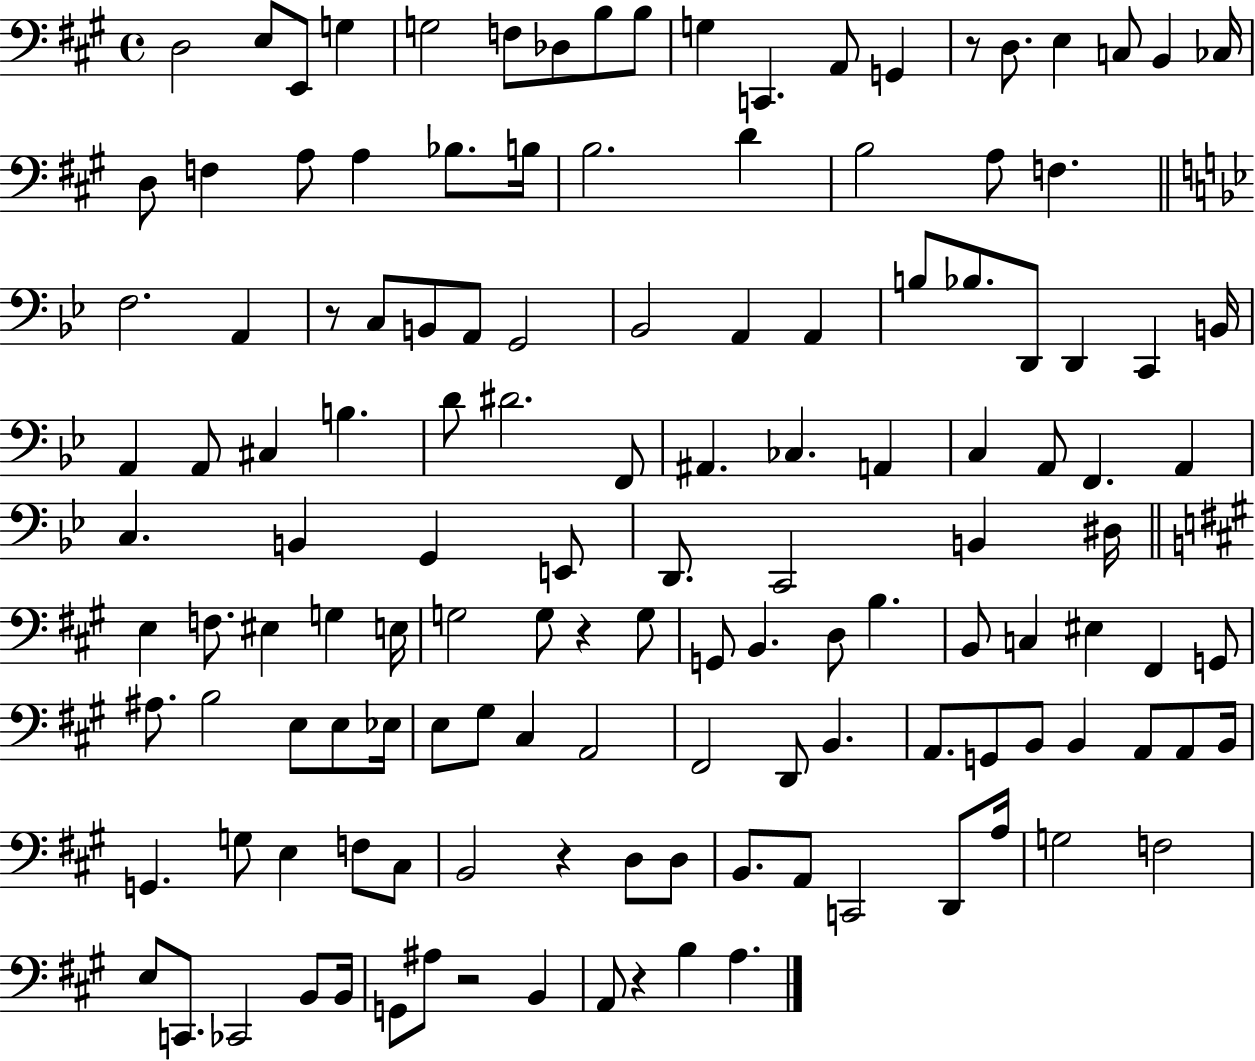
{
  \clef bass
  \time 4/4
  \defaultTimeSignature
  \key a \major
  d2 e8 e,8 g4 | g2 f8 des8 b8 b8 | g4 c,4. a,8 g,4 | r8 d8. e4 c8 b,4 ces16 | \break d8 f4 a8 a4 bes8. b16 | b2. d'4 | b2 a8 f4. | \bar "||" \break \key g \minor f2. a,4 | r8 c8 b,8 a,8 g,2 | bes,2 a,4 a,4 | b8 bes8. d,8 d,4 c,4 b,16 | \break a,4 a,8 cis4 b4. | d'8 dis'2. f,8 | ais,4. ces4. a,4 | c4 a,8 f,4. a,4 | \break c4. b,4 g,4 e,8 | d,8. c,2 b,4 dis16 | \bar "||" \break \key a \major e4 f8. eis4 g4 e16 | g2 g8 r4 g8 | g,8 b,4. d8 b4. | b,8 c4 eis4 fis,4 g,8 | \break ais8. b2 e8 e8 ees16 | e8 gis8 cis4 a,2 | fis,2 d,8 b,4. | a,8. g,8 b,8 b,4 a,8 a,8 b,16 | \break g,4. g8 e4 f8 cis8 | b,2 r4 d8 d8 | b,8. a,8 c,2 d,8 a16 | g2 f2 | \break e8 c,8. ces,2 b,8 b,16 | g,8 ais8 r2 b,4 | a,8 r4 b4 a4. | \bar "|."
}